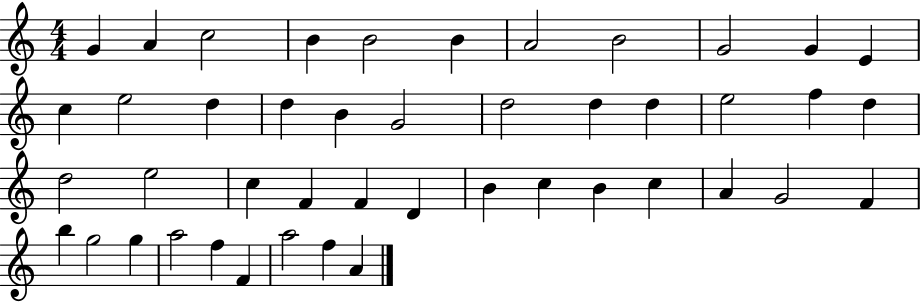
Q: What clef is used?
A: treble